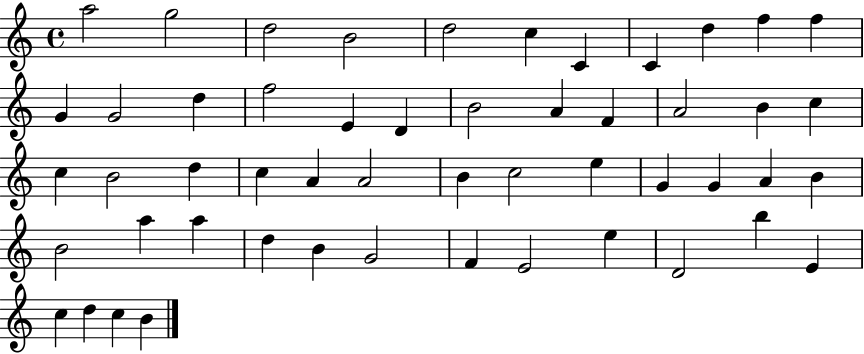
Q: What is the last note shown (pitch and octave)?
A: B4